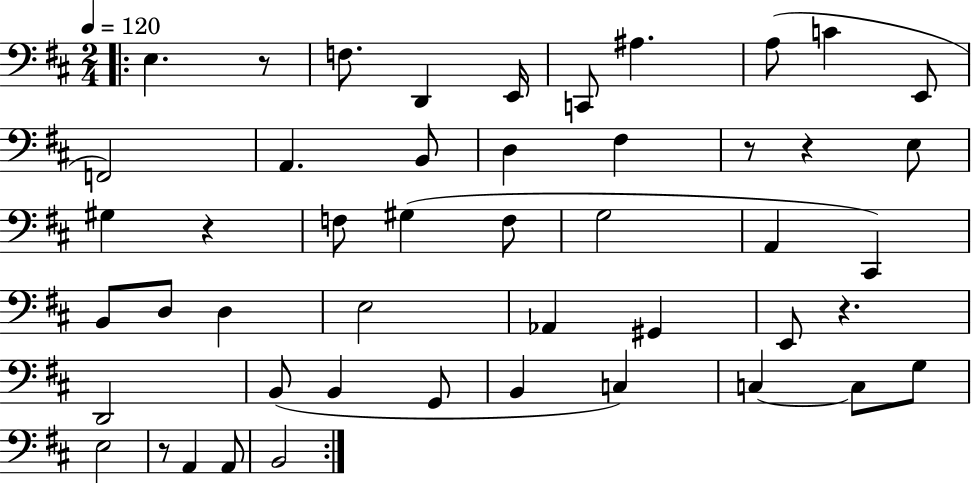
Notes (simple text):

E3/q. R/e F3/e. D2/q E2/s C2/e A#3/q. A3/e C4/q E2/e F2/h A2/q. B2/e D3/q F#3/q R/e R/q E3/e G#3/q R/q F3/e G#3/q F3/e G3/h A2/q C#2/q B2/e D3/e D3/q E3/h Ab2/q G#2/q E2/e R/q. D2/h B2/e B2/q G2/e B2/q C3/q C3/q C3/e G3/e E3/h R/e A2/q A2/e B2/h